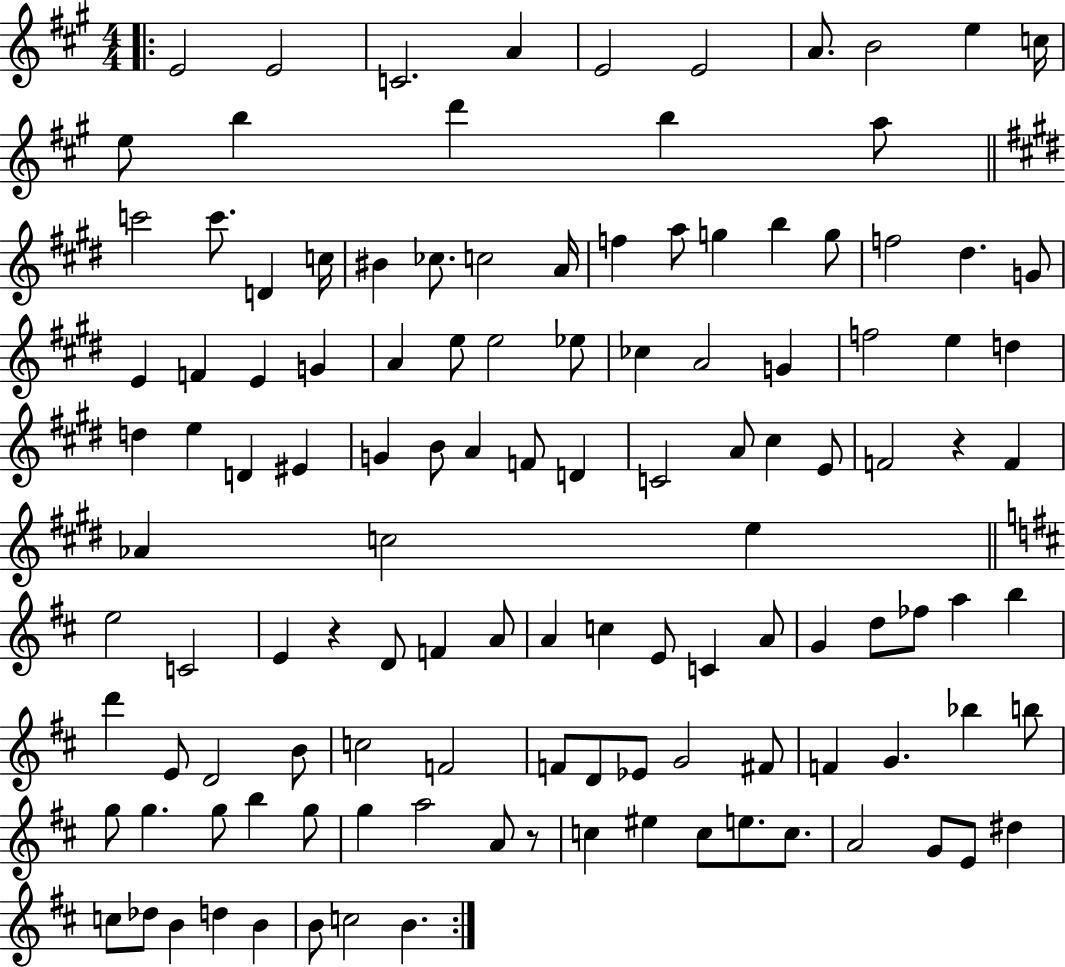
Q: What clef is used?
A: treble